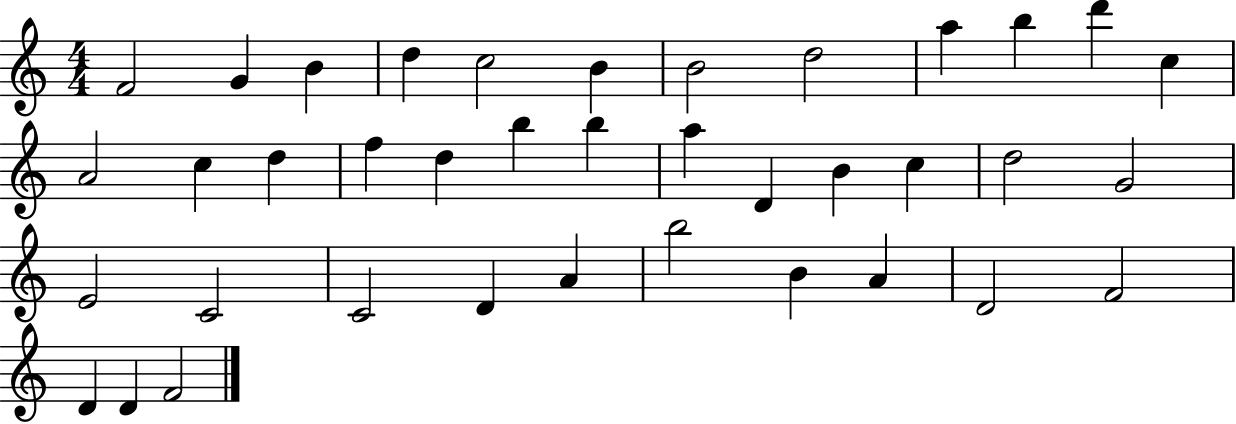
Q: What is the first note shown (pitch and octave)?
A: F4